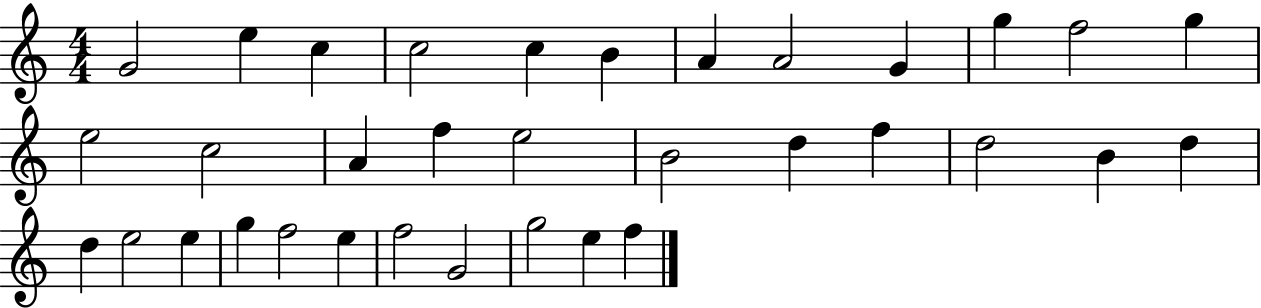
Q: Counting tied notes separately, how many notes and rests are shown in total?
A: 34